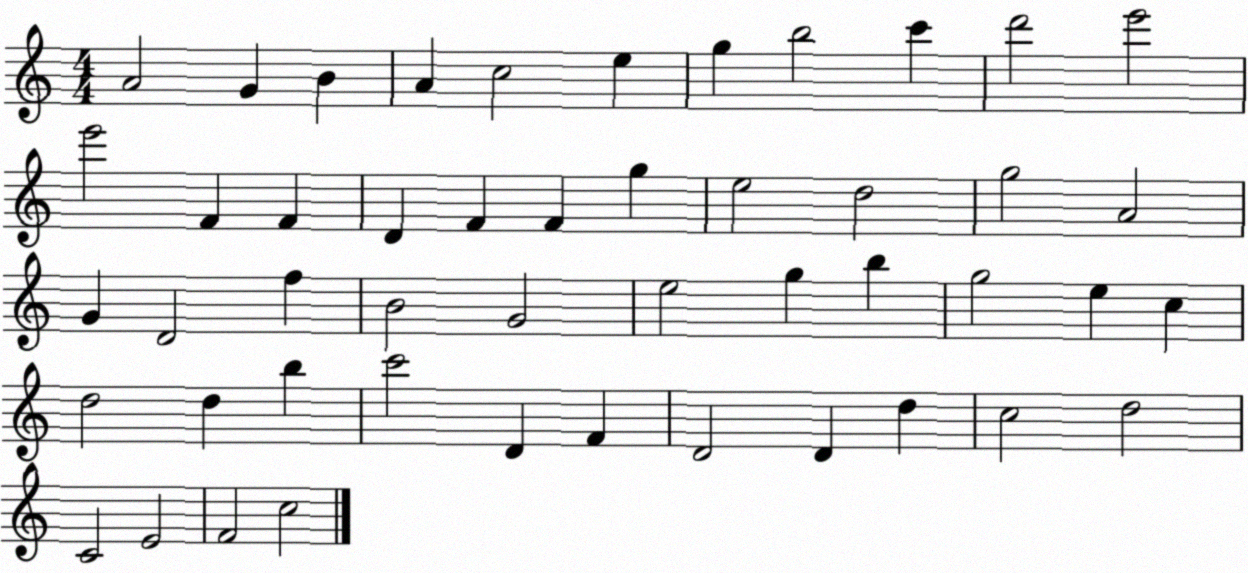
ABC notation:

X:1
T:
M:4/4
L:1/8
K:C
A4 G2 B2 | A2 c4 e2 | g2 b4 c'2 | d'4 e'4 |
e'4 F2 F2 | D2 F2 F2 g2 | e4 d4 | g4 A4 |
G2 D4 f2 | B4 G4 | e4 g2 b2 | g4 e2 c2 |
d4 d2 b2 | c'4 D2 F2 | D4 D2 d2 | c4 d4 |
C4 E4 | F4 c4 |]